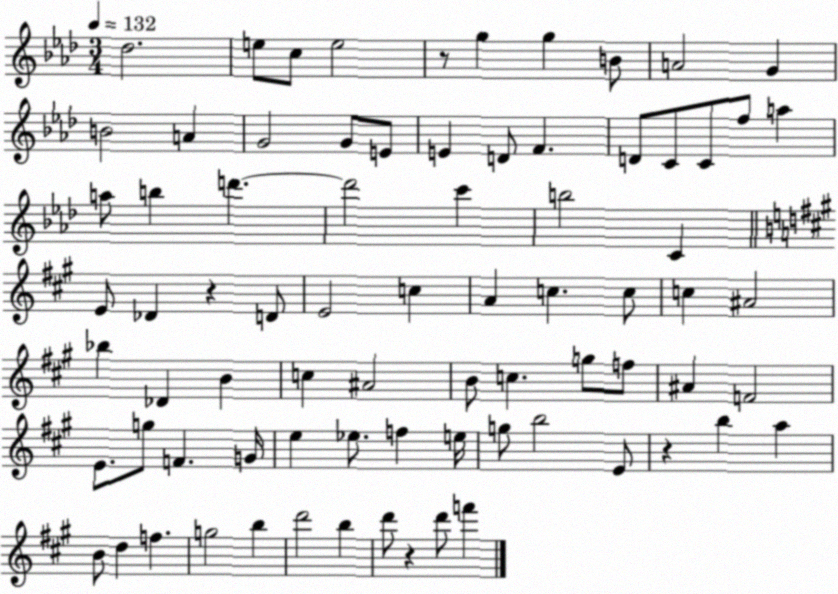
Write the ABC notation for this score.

X:1
T:
M:3/4
L:1/8
Q:1/4=132
K:Ab
d6 | =e c =e4 | z g2 g2 =B | =A4 G2 |
=B4 =A2 | G4 G =E | =E2 =D F3 | =D C C f =a2 |
=a =b2 =d'3- | =d'4 c'2 | =b4 C2 ||
K:A
E _D2 z2 =D | E4 =c2 | A2 =c3 =c | =c2 ^A4 |
_b2 _D2 =B2 | =c2 ^A4 | B =c3 =g =f | ^A2 =F4 |
E3/2 =g =F3 =G/2 | e2 _e3/2 =f2 =e/2 | =g b4 E | z2 b2 a2 |
B d2 =f3 | =g4 b2 | d'4 b2 | d' z2 d' =f'2 |]